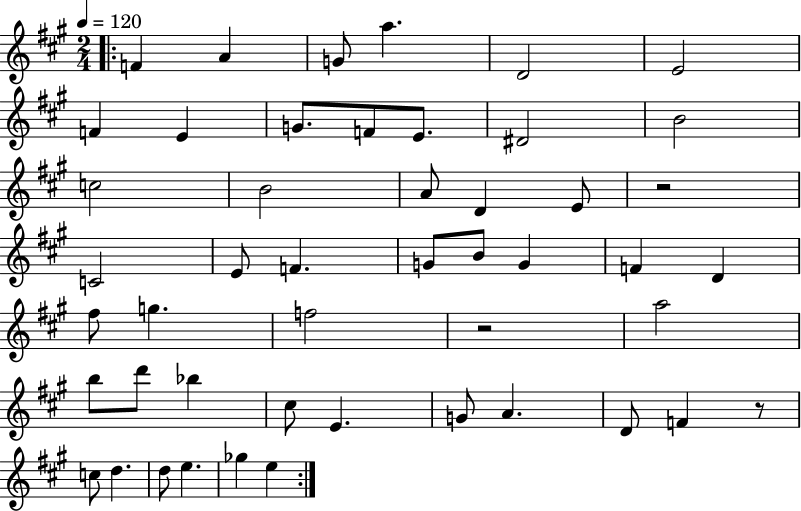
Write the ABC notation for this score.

X:1
T:
M:2/4
L:1/8
Q:1/4=120
K:A
|: =F2 A2 | =G a3 | D4 | E4 |
=F2 E2 | =G3/2 =F E3/2 | ^D4 | B4 |
=c4 | B4 | A D2 E | z4 |
=C4 | E =F3 | =G B =G2 | =F2 D2 |
f =g3 | =f4 | z4 | a4 |
b d' _b2 | c E3 | =G A3 | D =F2 z |
=c d3 | d e3 | _g2 e2 :|